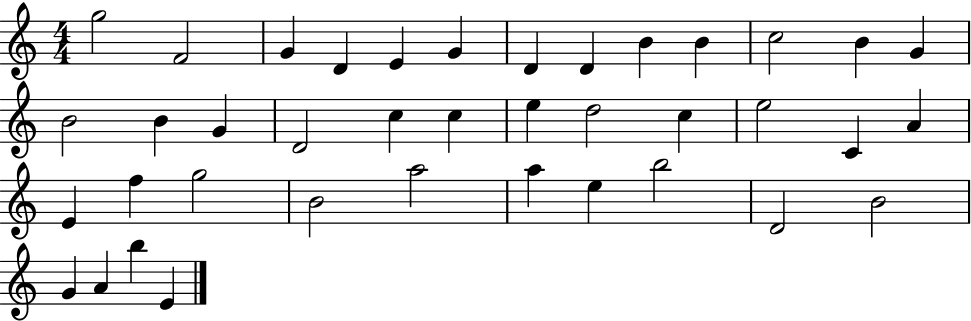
G5/h F4/h G4/q D4/q E4/q G4/q D4/q D4/q B4/q B4/q C5/h B4/q G4/q B4/h B4/q G4/q D4/h C5/q C5/q E5/q D5/h C5/q E5/h C4/q A4/q E4/q F5/q G5/h B4/h A5/h A5/q E5/q B5/h D4/h B4/h G4/q A4/q B5/q E4/q